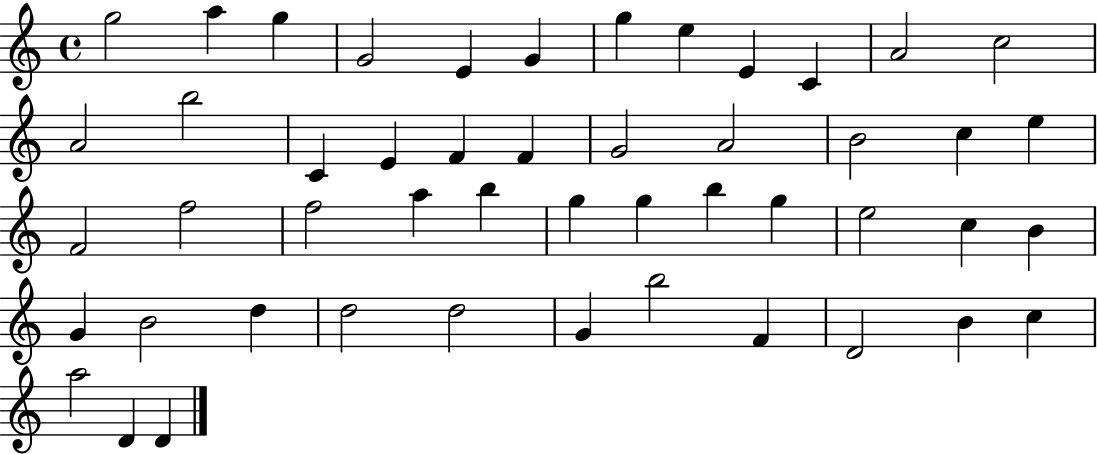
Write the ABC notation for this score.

X:1
T:
M:C
L:1/8
K:C
g4 a2 g2 | G4 E2 G2 | g2 e2 E2 C2 | A4 c4 |
A4 b4 | C2 E2 F2 F2 | G4 A4 | B4 c2 e2 |
F4 f4 | f4 a2 b2 | g2 g2 b2 g2 | e4 c2 B2 |
G2 B4 d2 | d4 d4 | G2 b4 F2 | D4 B2 c2 |
a4 D2 D2 |]